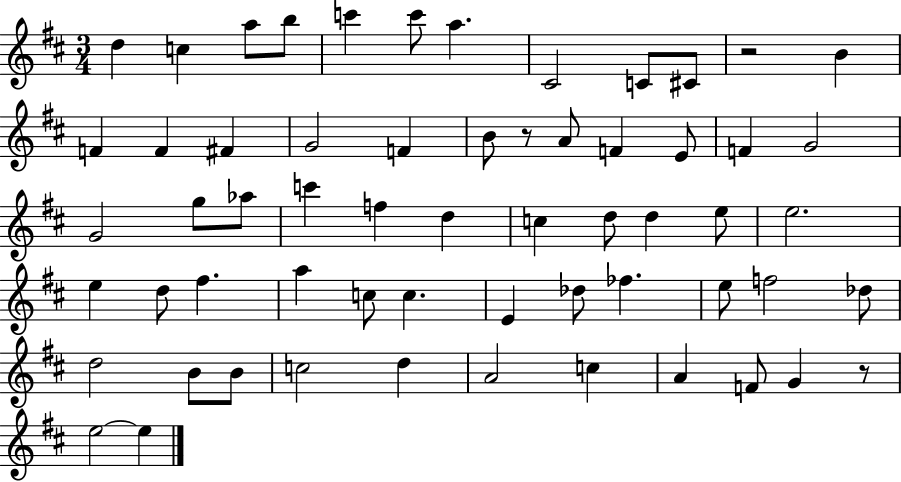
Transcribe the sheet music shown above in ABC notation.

X:1
T:
M:3/4
L:1/8
K:D
d2 =c2 a b | =c'2 =c' a3 | C4 =C ^C | z4 B2 |
=F2 =F2 ^F2 | G4 =F2 | B z A =F2 E | =F2 G4 |
G4 g _a | =c'2 =f2 d2 | =c2 d d2 e | e6 |
e2 d f3 | a2 =c =c3 | E2 _d _f3 | e =f4 _d |
d4 B B | =c4 d2 | A4 =c2 | A2 =F G2 z |
e4- e2 |]